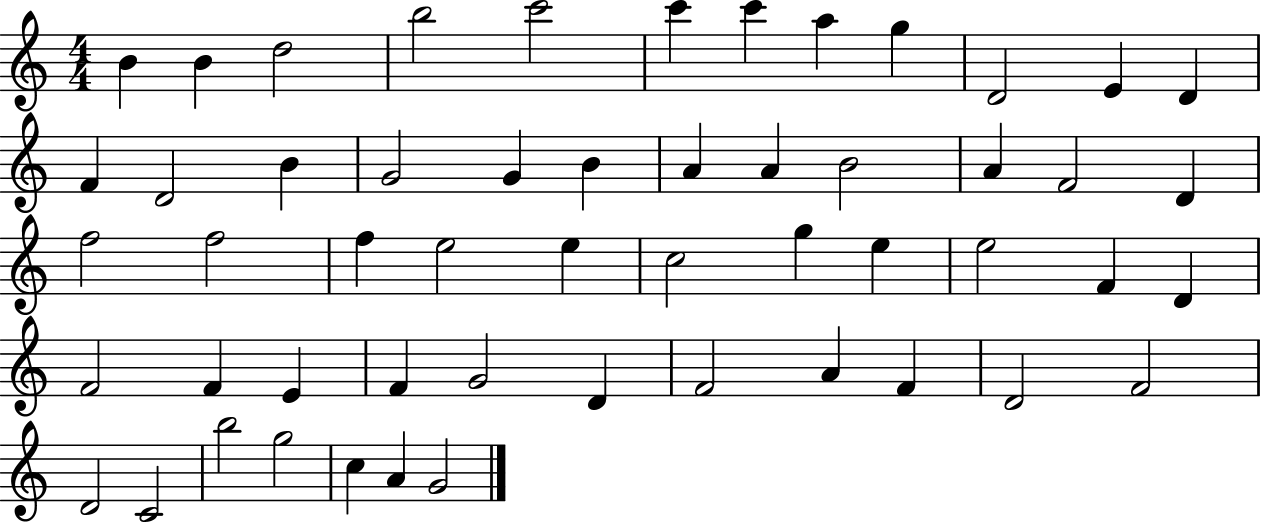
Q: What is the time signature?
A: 4/4